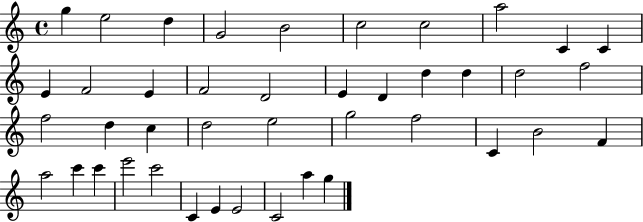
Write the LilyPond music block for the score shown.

{
  \clef treble
  \time 4/4
  \defaultTimeSignature
  \key c \major
  g''4 e''2 d''4 | g'2 b'2 | c''2 c''2 | a''2 c'4 c'4 | \break e'4 f'2 e'4 | f'2 d'2 | e'4 d'4 d''4 d''4 | d''2 f''2 | \break f''2 d''4 c''4 | d''2 e''2 | g''2 f''2 | c'4 b'2 f'4 | \break a''2 c'''4 c'''4 | e'''2 c'''2 | c'4 e'4 e'2 | c'2 a''4 g''4 | \break \bar "|."
}